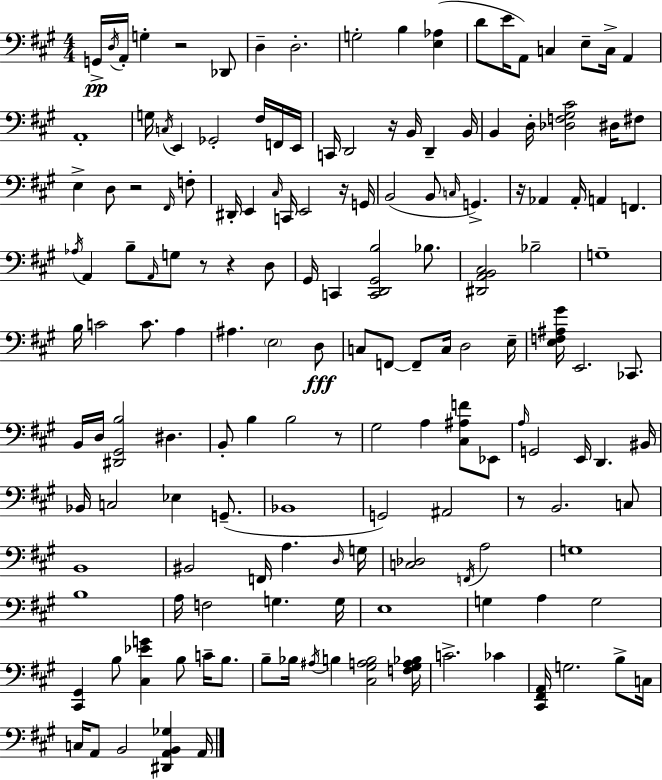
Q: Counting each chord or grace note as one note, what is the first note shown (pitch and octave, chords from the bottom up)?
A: G2